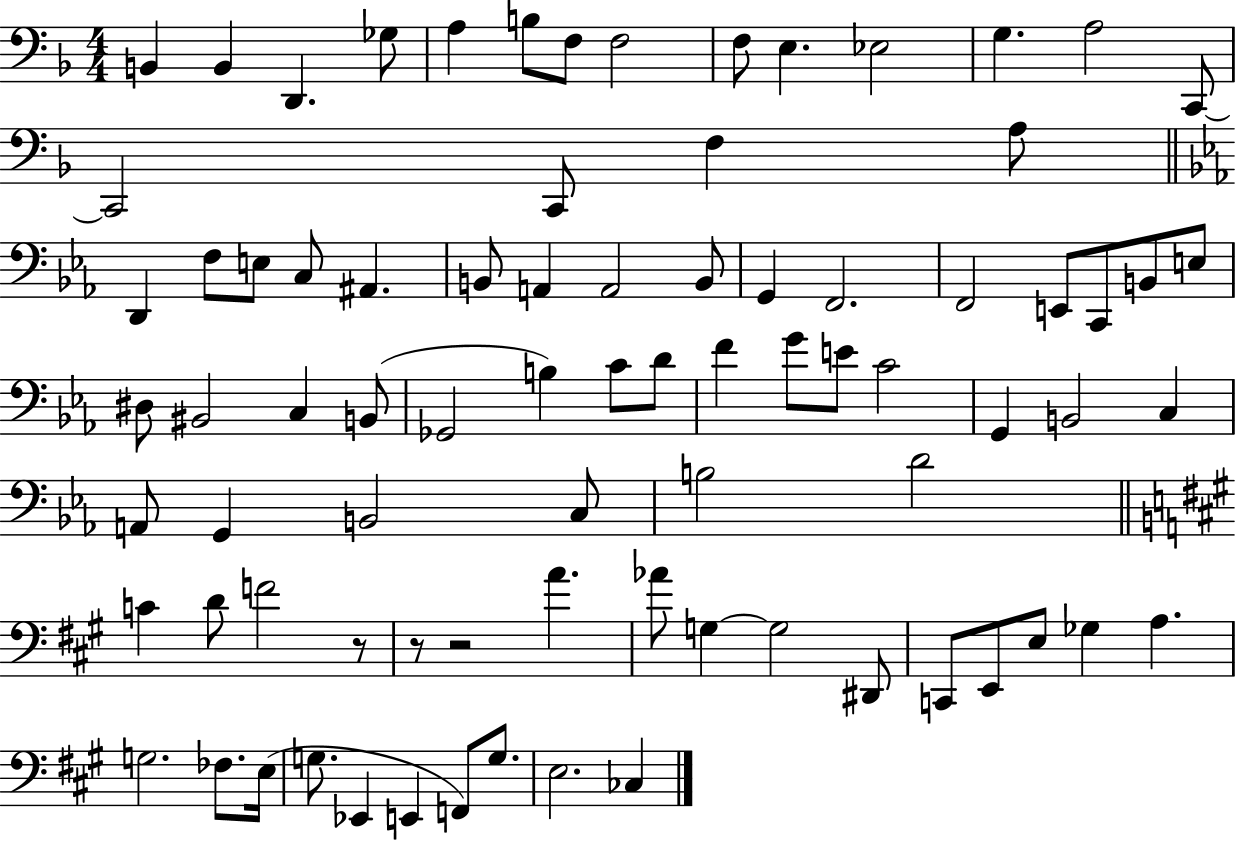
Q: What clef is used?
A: bass